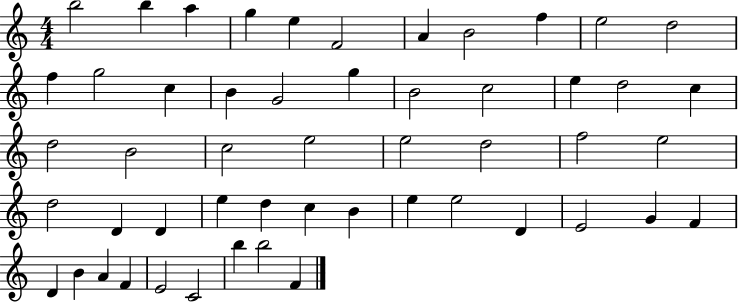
{
  \clef treble
  \numericTimeSignature
  \time 4/4
  \key c \major
  b''2 b''4 a''4 | g''4 e''4 f'2 | a'4 b'2 f''4 | e''2 d''2 | \break f''4 g''2 c''4 | b'4 g'2 g''4 | b'2 c''2 | e''4 d''2 c''4 | \break d''2 b'2 | c''2 e''2 | e''2 d''2 | f''2 e''2 | \break d''2 d'4 d'4 | e''4 d''4 c''4 b'4 | e''4 e''2 d'4 | e'2 g'4 f'4 | \break d'4 b'4 a'4 f'4 | e'2 c'2 | b''4 b''2 f'4 | \bar "|."
}